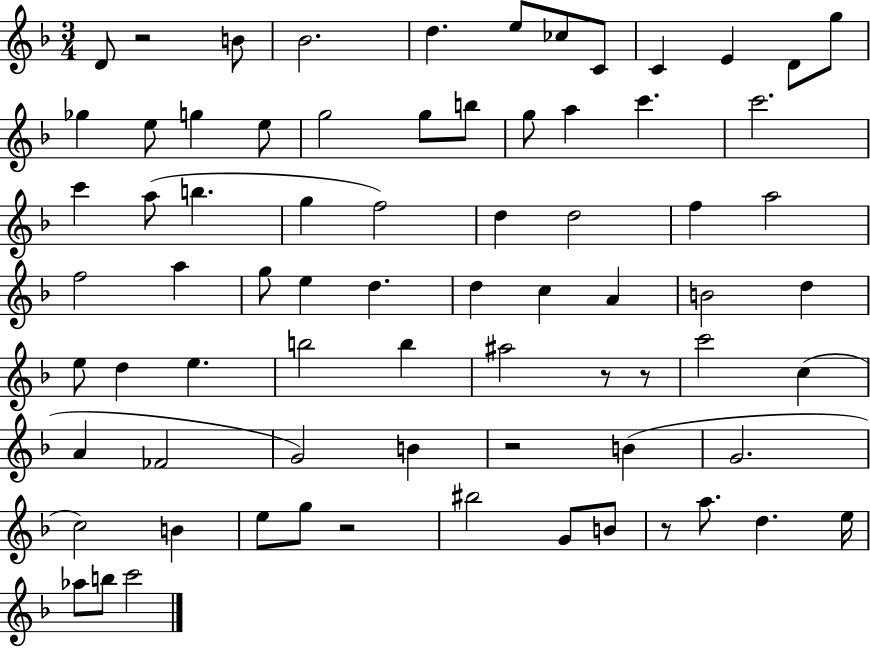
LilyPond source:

{
  \clef treble
  \numericTimeSignature
  \time 3/4
  \key f \major
  d'8 r2 b'8 | bes'2. | d''4. e''8 ces''8 c'8 | c'4 e'4 d'8 g''8 | \break ges''4 e''8 g''4 e''8 | g''2 g''8 b''8 | g''8 a''4 c'''4. | c'''2. | \break c'''4 a''8( b''4. | g''4 f''2) | d''4 d''2 | f''4 a''2 | \break f''2 a''4 | g''8 e''4 d''4. | d''4 c''4 a'4 | b'2 d''4 | \break e''8 d''4 e''4. | b''2 b''4 | ais''2 r8 r8 | c'''2 c''4( | \break a'4 fes'2 | g'2) b'4 | r2 b'4( | g'2. | \break c''2) b'4 | e''8 g''8 r2 | bis''2 g'8 b'8 | r8 a''8. d''4. e''16 | \break aes''8 b''8 c'''2 | \bar "|."
}